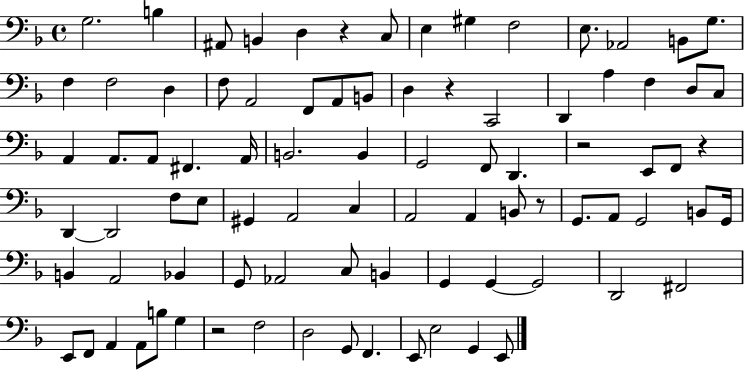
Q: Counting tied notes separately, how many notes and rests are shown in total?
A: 87